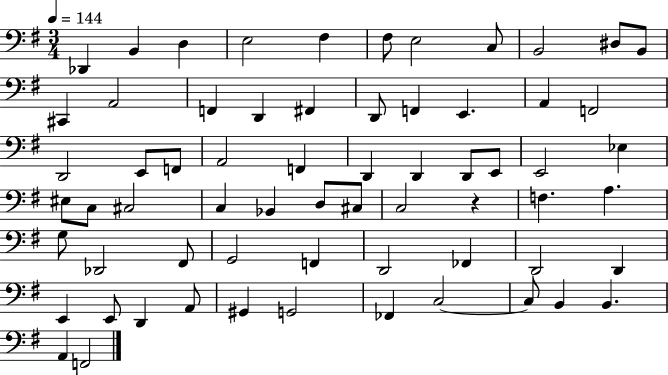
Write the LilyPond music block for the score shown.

{
  \clef bass
  \numericTimeSignature
  \time 3/4
  \key g \major
  \tempo 4 = 144
  des,4 b,4 d4 | e2 fis4 | fis8 e2 c8 | b,2 dis8 b,8 | \break cis,4 a,2 | f,4 d,4 fis,4 | d,8 f,4 e,4. | a,4 f,2 | \break d,2 e,8 f,8 | a,2 f,4 | d,4 d,4 d,8 e,8 | e,2 ees4 | \break eis8 c8 cis2 | c4 bes,4 d8 cis8 | c2 r4 | f4. a4. | \break g8 des,2 fis,8 | g,2 f,4 | d,2 fes,4 | d,2 d,4 | \break e,4 e,8 d,4 a,8 | gis,4 g,2 | fes,4 c2~ | c8 b,4 b,4. | \break a,4 f,2 | \bar "|."
}